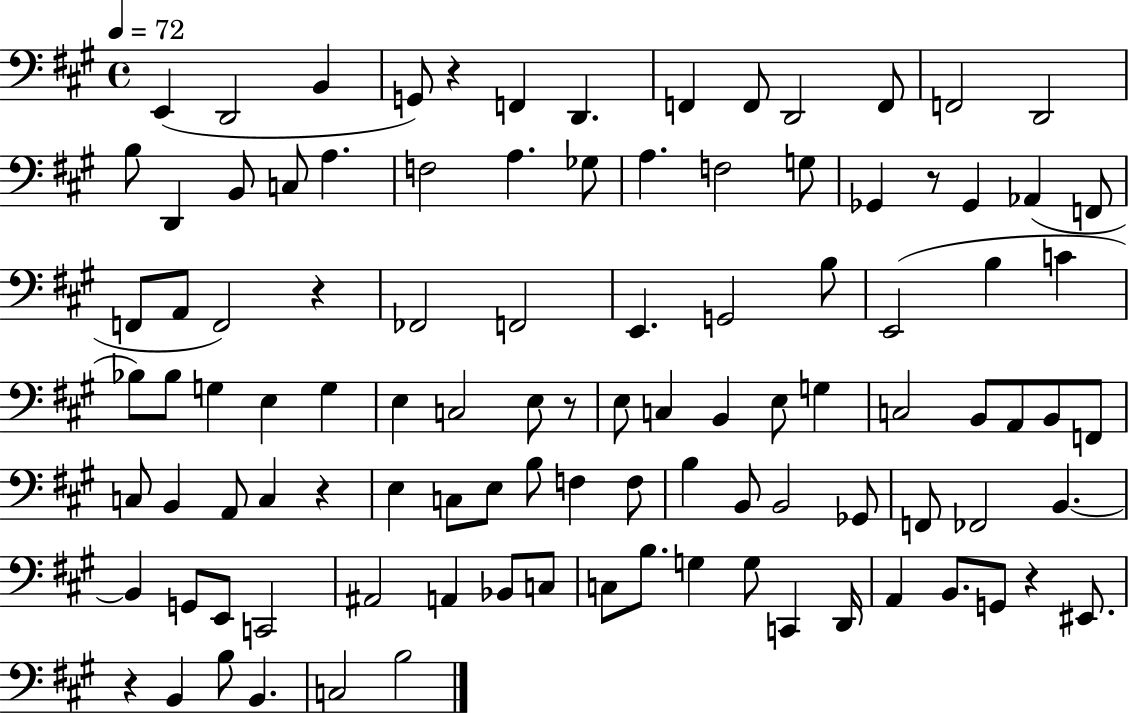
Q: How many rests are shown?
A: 7